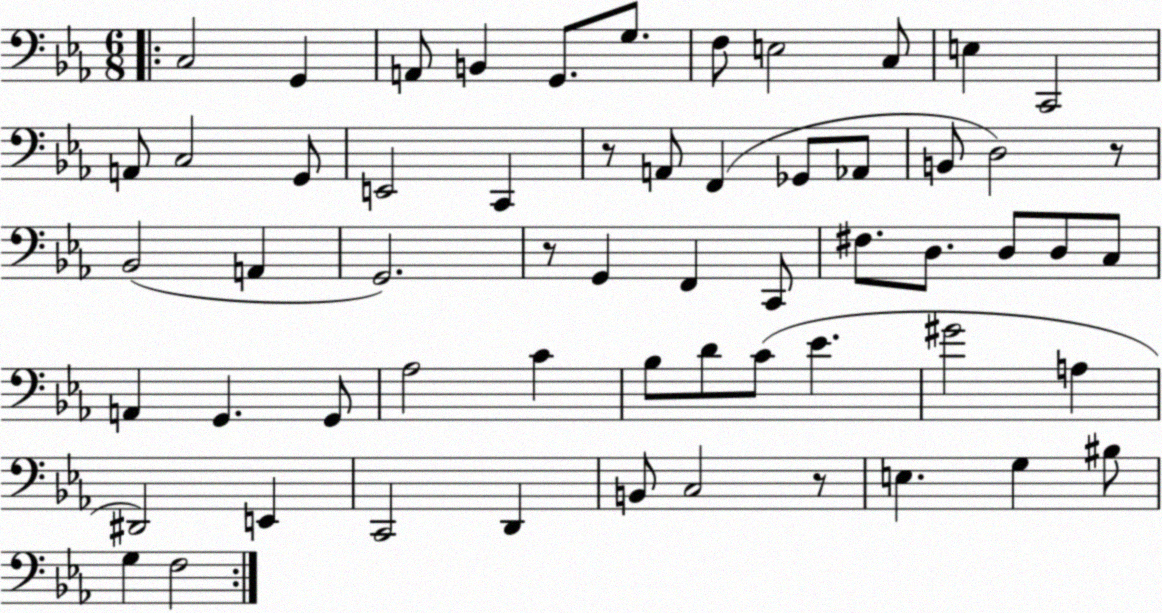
X:1
T:
M:6/8
L:1/8
K:Eb clef=bass
|: C,4 G,,2 | =A,, =B,,2 G,,3/2 G,3/2 | F, =E,4 C, | =E,2 C,,4 |
=A,, C,4 G,, | =E,,4 C,,2 | z =A,, (F,,2 _G,, _A,, | =B,, D,4) z |
(B,,4 =A,,2 | G,,6) | z G,,2 F,,2 C,, | ^F,3/2 D,3/2 D, D, C, |
=A,,2 G,,3 G,, | A,4 C2 | B, D (C E3 | ^G4 =A,2 |
^D,,4) =E,,2 | C,,4 D,,2 | =B,, C,4 z | =E,3 G,2 ^B, |
G,2 F,4 :|